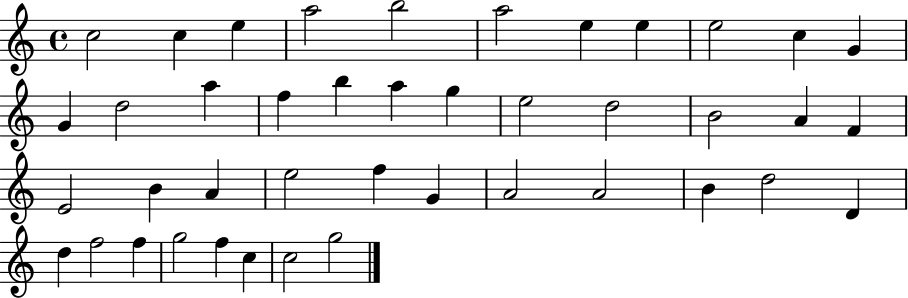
C5/h C5/q E5/q A5/h B5/h A5/h E5/q E5/q E5/h C5/q G4/q G4/q D5/h A5/q F5/q B5/q A5/q G5/q E5/h D5/h B4/h A4/q F4/q E4/h B4/q A4/q E5/h F5/q G4/q A4/h A4/h B4/q D5/h D4/q D5/q F5/h F5/q G5/h F5/q C5/q C5/h G5/h